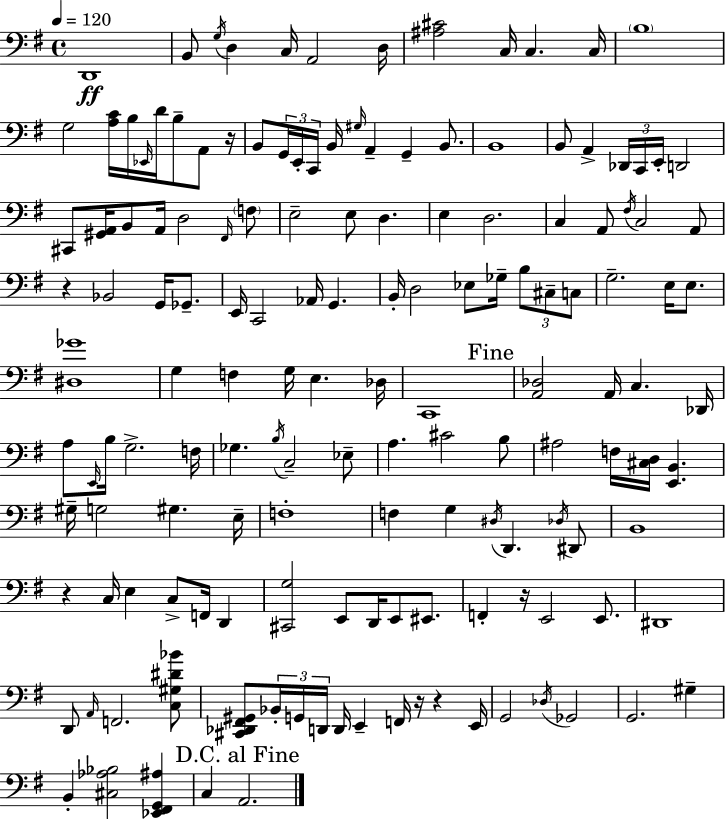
D2/w B2/e {G3/s} D3/q C3/s A2/h D3/s [A#3,C#4]/h C3/s C3/q. C3/s B3/w G3/h [A3,C4]/s B3/s {Eb2/s} D4/s B3/e A2/e R/s B2/e 3(G2/s E2/s C2/s) B2/s {G#3/s} A2/q G2/q B2/e. B2/w B2/e A2/q 3(Db2/s C2/s E2/s) D2/h C#2/e [G#2,A2]/s B2/e A2/s D3/h {F#2/s} F3/e E3/h E3/e D3/q. E3/q D3/h. C3/q A2/e {F#3/s} C3/h A2/e R/q Bb2/h G2/s Gb2/e. E2/s C2/h Ab2/s G2/q. B2/s D3/h Eb3/e Gb3/s 3(B3/e C#3/e C3/e) G3/h. E3/s E3/e. [D#3,Gb4]/w G3/q F3/q G3/s E3/q. Db3/s C2/w [A2,Db3]/h A2/s C3/q. Db2/s A3/e {E2/s} B3/s G3/h. F3/s Gb3/q. {B3/s} C3/h Eb3/e A3/q. C#4/h B3/e A#3/h F3/s [C#3,D3]/s [E2,B2]/q. G#3/s G3/h G#3/q. E3/s F3/w F3/q G3/q {D#3/s} D2/q. {Db3/s} D#2/e B2/w R/q C3/s E3/q C3/e F2/s D2/q [C#2,G3]/h E2/e D2/s E2/e E#2/e. F2/q R/s E2/h E2/e. D#2/w D2/e {A2/s} F2/h. [C3,G#3,D#4,Bb4]/e [C#2,Db2,F#2,G#2]/e 3(Bb2/s G2/s D2/s) D2/s E2/q F2/s R/s R/q E2/s G2/h {Db3/s} Gb2/h G2/h. G#3/q B2/q [C#3,Ab3,Bb3]/h [Eb2,F#2,G2,A#3]/q C3/q A2/h.